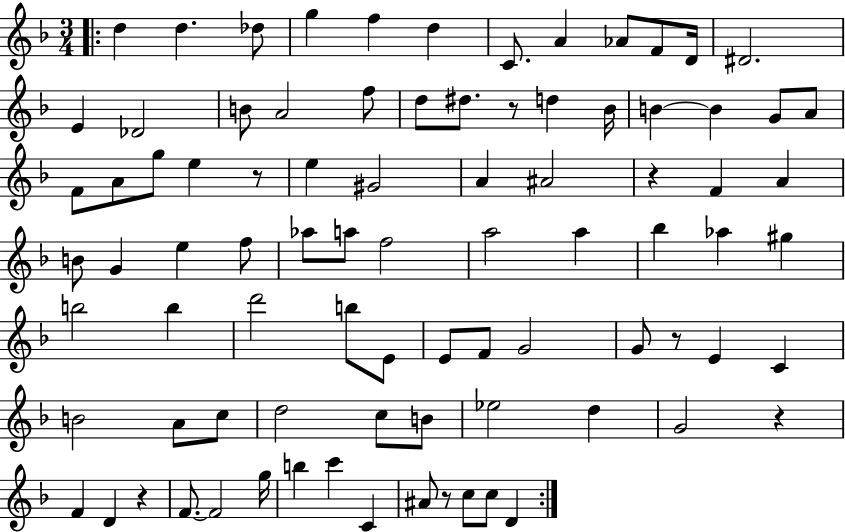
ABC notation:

X:1
T:
M:3/4
L:1/8
K:F
|: d2 d3 _d | g2 f2 d2 | C3/2 A2 _A F D/2 | ^D6 |
E2 _D4 | =B A4 f | d ^d3/2 z =d2 B/2 | =B2- =B2 G A |
F A g e2 z | e2 ^G4 | A2 ^A4 | z2 F2 A2 |
=B G2 e2 f | _a =a f4 | a4 a2 | b2 _a2 ^g2 |
=b4 =b2 | d'4 =b E | E F G4 | G z E2 C2 |
=B4 A c | d4 c =B | _e4 d2 | G4 z2 |
F2 D2 z2 | F3/2- F4 g/2 | =b2 c'2 C2 | ^A z c c D2 :|